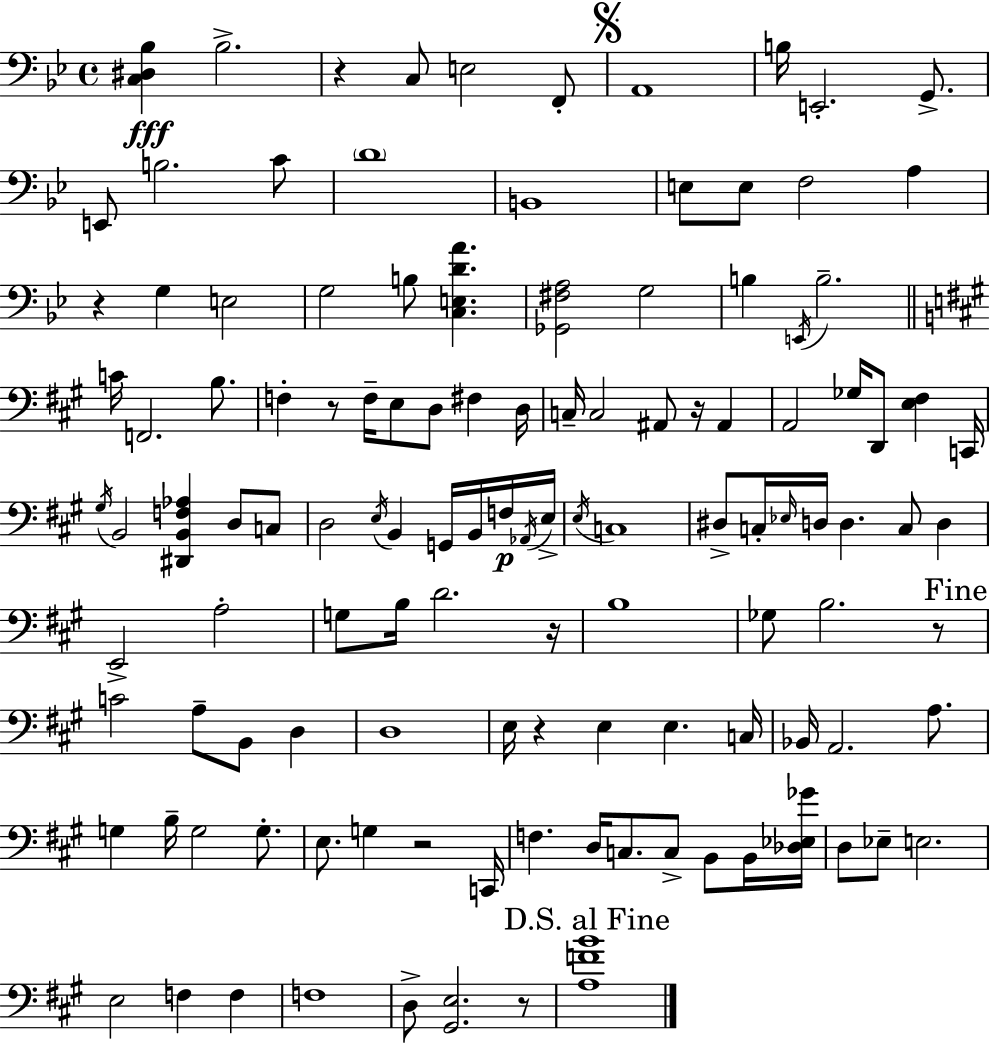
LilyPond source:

{
  \clef bass
  \time 4/4
  \defaultTimeSignature
  \key bes \major
  <c dis bes>4\fff bes2.-> | r4 c8 e2 f,8-. | \mark \markup { \musicglyph "scripts.segno" } a,1 | b16 e,2.-. g,8.-> | \break e,8 b2. c'8 | \parenthesize d'1 | b,1 | e8 e8 f2 a4 | \break r4 g4 e2 | g2 b8 <c e d' a'>4. | <ges, fis a>2 g2 | b4 \acciaccatura { e,16 } b2.-- | \break \bar "||" \break \key a \major c'16 f,2. b8. | f4-. r8 f16-- e8 d8 fis4 d16 | c16-- c2 ais,8 r16 ais,4 | a,2 ges16 d,8 <e fis>4 c,16 | \break \acciaccatura { gis16 } b,2 <dis, b, f aes>4 d8 c8 | d2 \acciaccatura { e16 } b,4 g,16 b,16 f16\p \acciaccatura { aes,16 } e16-> | \acciaccatura { e16 } c1 | dis8-> c16-. \grace { ees16 } d16 d4. c8 d4 | \break e,2-> a2-. | g8 b16 d'2. r16 | b1 | ges8 b2. r8 | \break \once \override Score.RehearsalMark.break-visibility = #begin-of-line-invisible \once \override Score.RehearsalMark.self-alignment-X = #RIGHT \mark "Fine" c'2 a8-- b,8 d4 | d1 | e16 r4 e4 e4. c16 | bes,16 a,2. a8. | \break g4 b16-- g2 g8.-. | e8. g4 r2 c,16 | f4. d16 c8. c8-> b,8 b,16 <des ees ges'>16 | d8 ees8-- e2. | \break e2 f4 f4 | f1 | d8-> <gis, e>2. r8 | <a f' b'>1 | \break \once \override Score.RehearsalMark.break-visibility = #begin-of-line-invisible \once \override Score.RehearsalMark.self-alignment-X = #RIGHT \mark "D.S. al Fine" \bar "|."
}